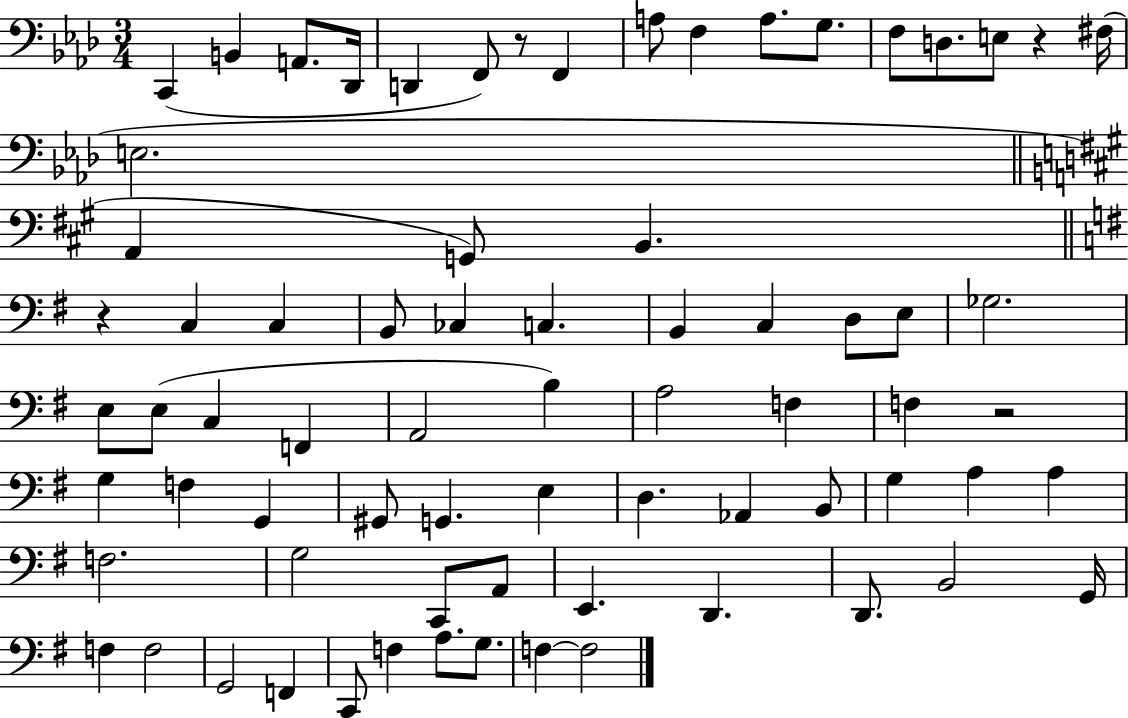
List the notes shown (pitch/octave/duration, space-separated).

C2/q B2/q A2/e. Db2/s D2/q F2/e R/e F2/q A3/e F3/q A3/e. G3/e. F3/e D3/e. E3/e R/q F#3/s E3/h. A2/q G2/e B2/q. R/q C3/q C3/q B2/e Cb3/q C3/q. B2/q C3/q D3/e E3/e Gb3/h. E3/e E3/e C3/q F2/q A2/h B3/q A3/h F3/q F3/q R/h G3/q F3/q G2/q G#2/e G2/q. E3/q D3/q. Ab2/q B2/e G3/q A3/q A3/q F3/h. G3/h C2/e A2/e E2/q. D2/q. D2/e. B2/h G2/s F3/q F3/h G2/h F2/q C2/e F3/q A3/e. G3/e. F3/q F3/h